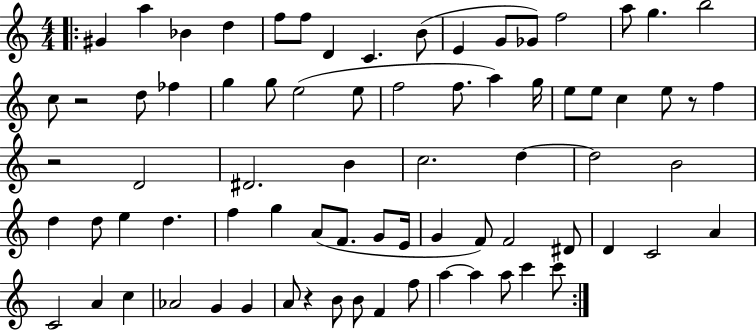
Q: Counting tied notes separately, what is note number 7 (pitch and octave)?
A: D4